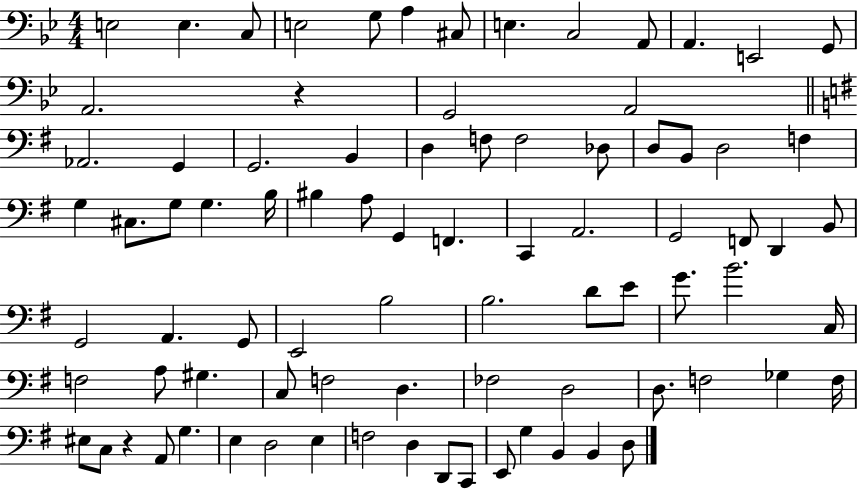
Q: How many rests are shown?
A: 2